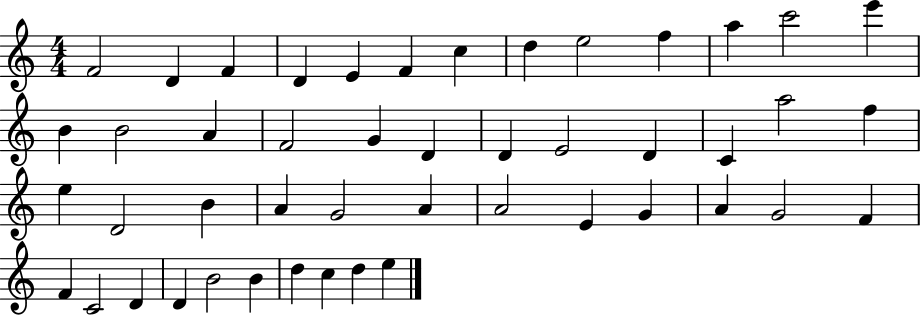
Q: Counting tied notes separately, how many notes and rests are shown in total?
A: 47